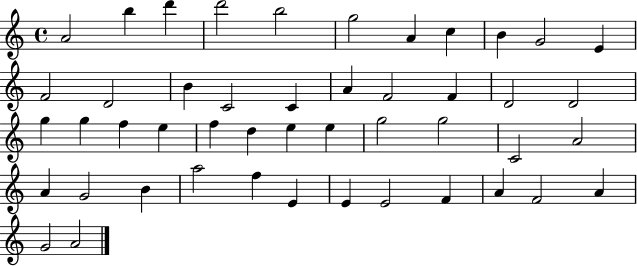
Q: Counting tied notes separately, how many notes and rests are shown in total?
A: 47